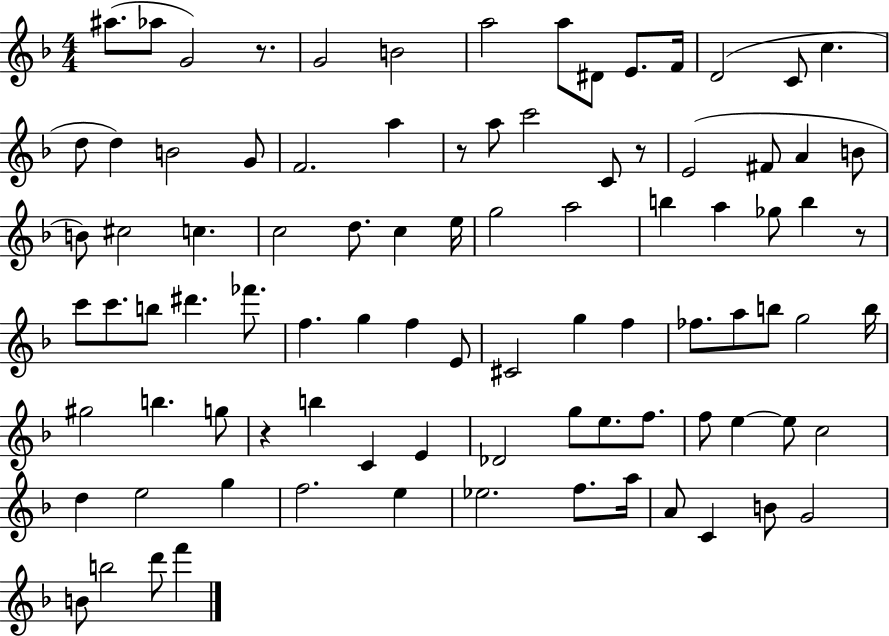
{
  \clef treble
  \numericTimeSignature
  \time 4/4
  \key f \major
  ais''8.( aes''8 g'2) r8. | g'2 b'2 | a''2 a''8 dis'8 e'8. f'16 | d'2( c'8 c''4. | \break d''8 d''4) b'2 g'8 | f'2. a''4 | r8 a''8 c'''2 c'8 r8 | e'2( fis'8 a'4 b'8 | \break b'8) cis''2 c''4. | c''2 d''8. c''4 e''16 | g''2 a''2 | b''4 a''4 ges''8 b''4 r8 | \break c'''8 c'''8. b''8 dis'''4. fes'''8. | f''4. g''4 f''4 e'8 | cis'2 g''4 f''4 | fes''8. a''8 b''8 g''2 b''16 | \break gis''2 b''4. g''8 | r4 b''4 c'4 e'4 | des'2 g''8 e''8. f''8. | f''8 e''4~ e''8 c''2 | \break d''4 e''2 g''4 | f''2. e''4 | ees''2. f''8. a''16 | a'8 c'4 b'8 g'2 | \break b'8 b''2 d'''8 f'''4 | \bar "|."
}